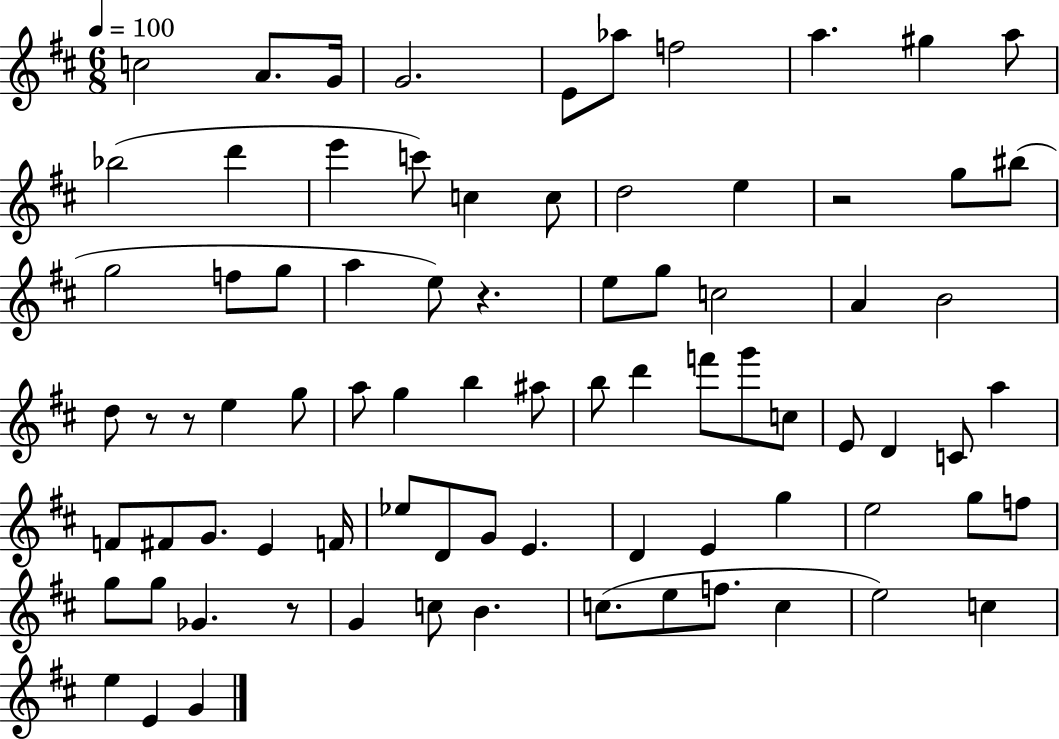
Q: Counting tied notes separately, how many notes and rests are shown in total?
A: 81